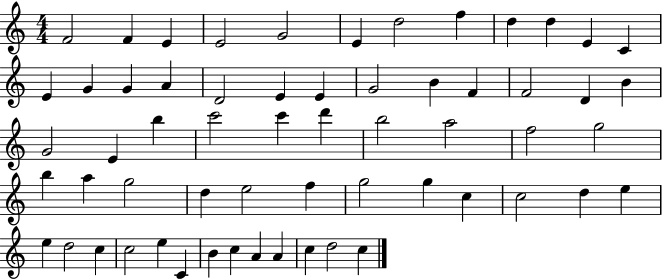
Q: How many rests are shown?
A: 0